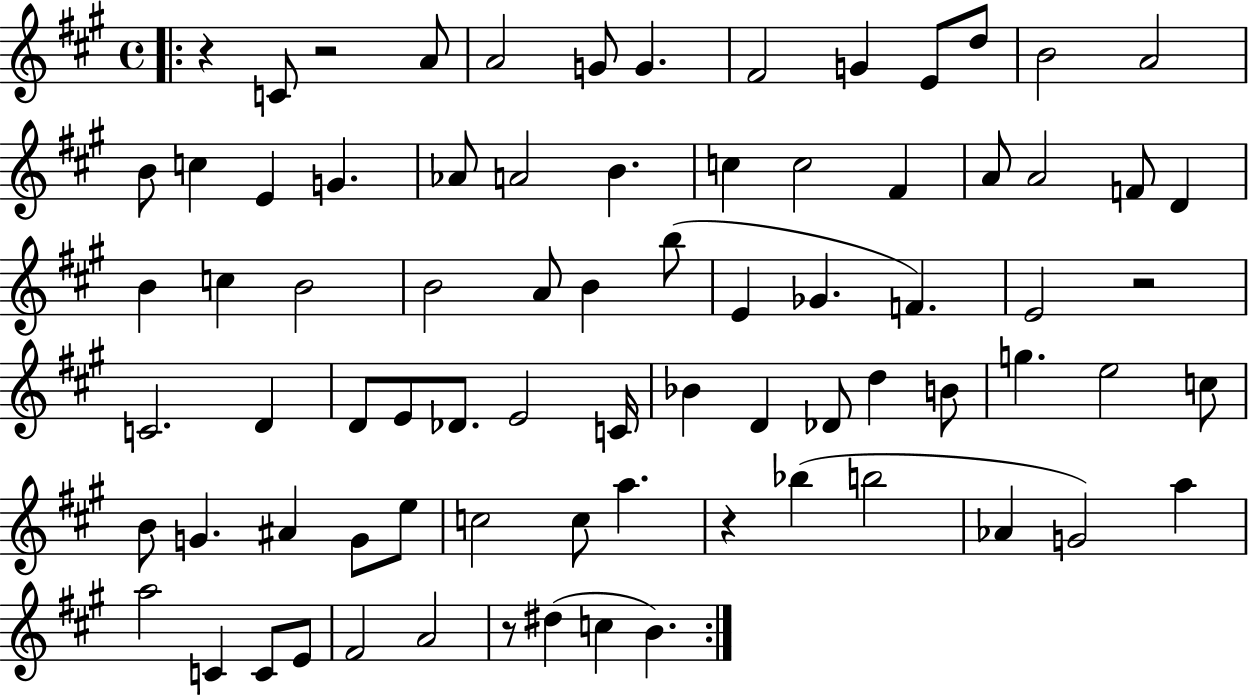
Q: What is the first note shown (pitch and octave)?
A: C4